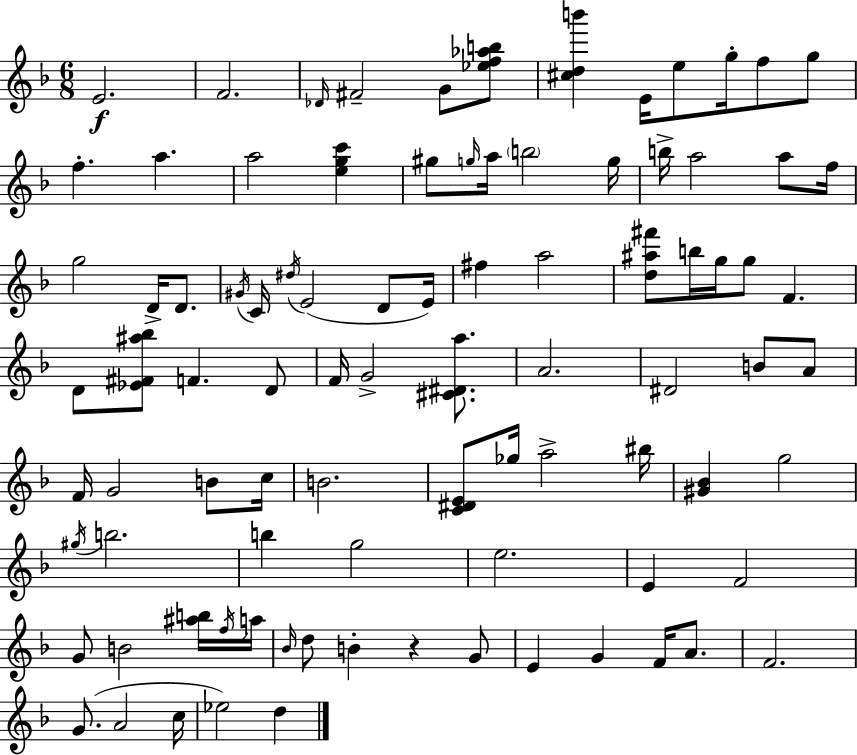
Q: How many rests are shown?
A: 1